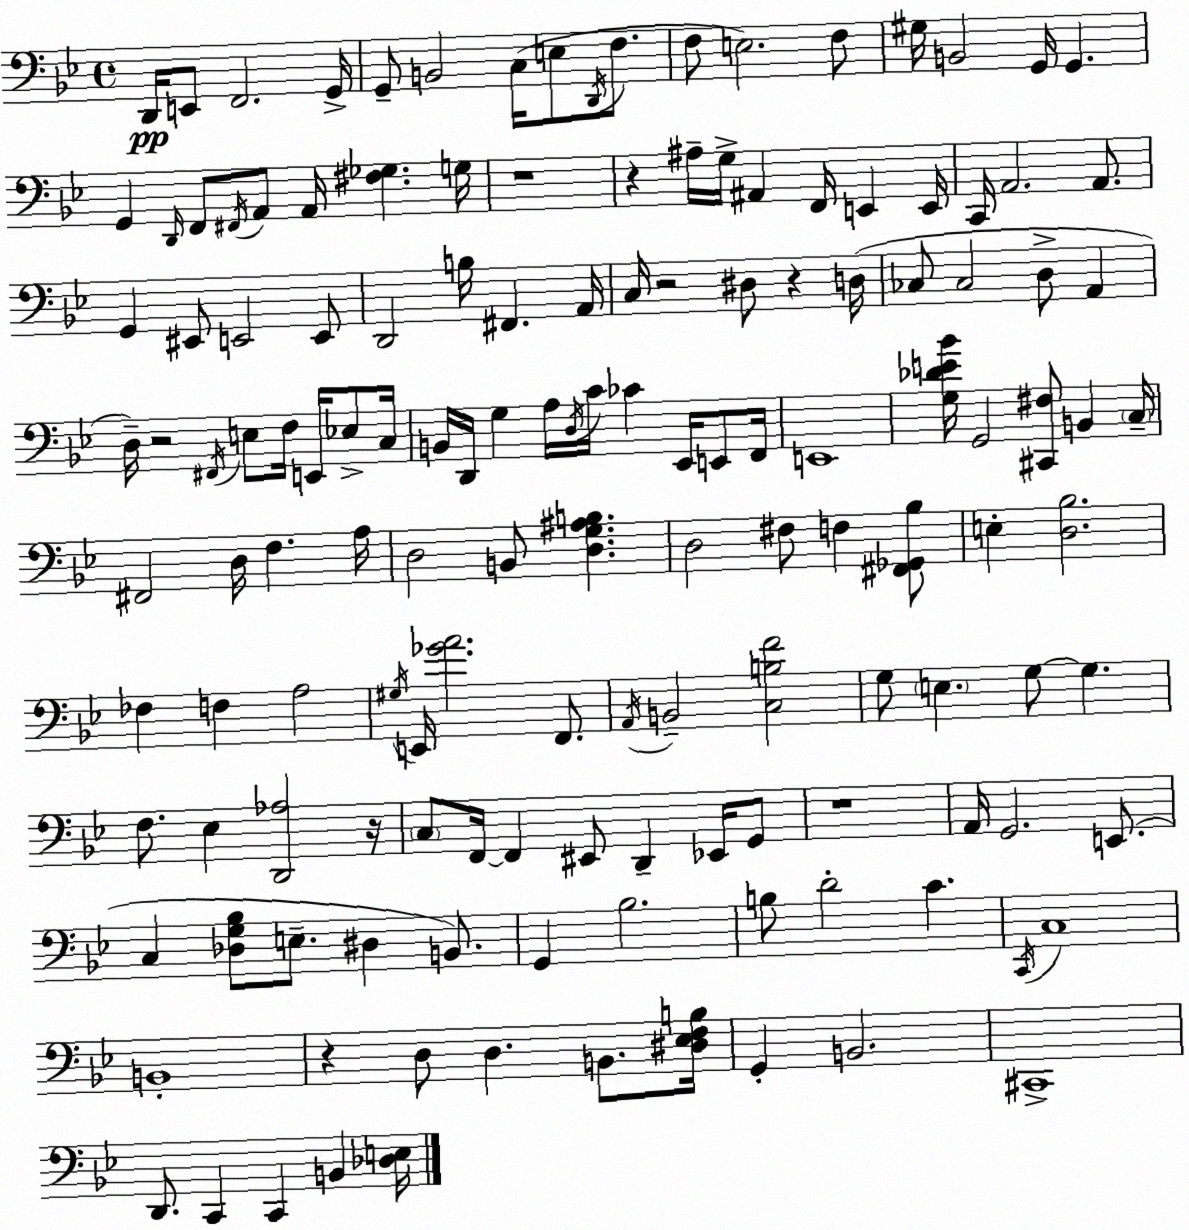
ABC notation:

X:1
T:
M:C
L:1/8
K:Bb clef=bass
!pp!D,,/2 =E,, F,,6 !accent!G,,/2 | !tenuto!G,, =B,,4 (C,/2 =E, {/D,,/2} F,3/2 | F, =E,6) F, | ^G,/2 =B,,4 =G,,/2 =G,,3 |
G,,2 {D,,/2} F,, {/^F,,/2} A,, A,,/2 [^F,_G,]3 =G,/2 | z8 | z2 !tenuto!^A,/2 !accent!G,/2 ^A,,2 F,,/2 =E,,2 =E,,/2 | C,,/2 A,,6 A,,3/2 |
G,,2 ^E,, =E,,4 =E,, | D,,4 =B,/2 ^F,,3 A,,/2 | C,/2 z4 ^D, z2 (=D,/2 | _C, _C,4 !accent!D, A,,2 |
!tenuto!D,/2) z4 {/^F,,/2} =E, =F,/2 =E,,/2 !accent!_E, C,/2 | =B,,/2 D,,/2 G,2 A,/2 {/D,/2} C/2 _C2 E,,/2 =E,, F,,/2 | =E,,8 | [G,_D=EB]/2 G,,4 [^C,,^F,] =B,,2 !tenuto!=C,/2 |
^F,,4 D,/2 =F,3 A,/2 | D,4 =B,, [D,G,^A,=B,]3 | D,4 ^F, =F,2 [^F,,_G,,B,] | .=E,2 [D,B,]6 |
_F,2 =F,2 A,4 | {/^G,/2} =E,,/2 [_GA]6 F,,3/2 | {/A,,/2} !tenuto!=B,,4 [C,=B,F]4 | G, =E,3 G,- G,3 |
F,3/2 E,2 [D,,_A,]4 z/2 | C, F,,/2- F,,2 ^E,, !tenuto!D,,2 _E,,/2 G,, | z8 | A,,/2 G,,6 (=E,,3/2 |
C,2 [_D,G,B,] !tenuto!=E,3/2 ^D,2 =B,,3/2) | G,,2 B,6 | =B, .D4 C3 | {/C,,/2} C,8 |
.=B,,8 | z2 D, D,3 =B,,3/2 [^D,E,F,=B,]/2 | .G,,2 =B,,6 | !accent!^C,,8 |
D,,3/2 C,,2 C,,2 =B,,2 [_D,=E,]/2 |]